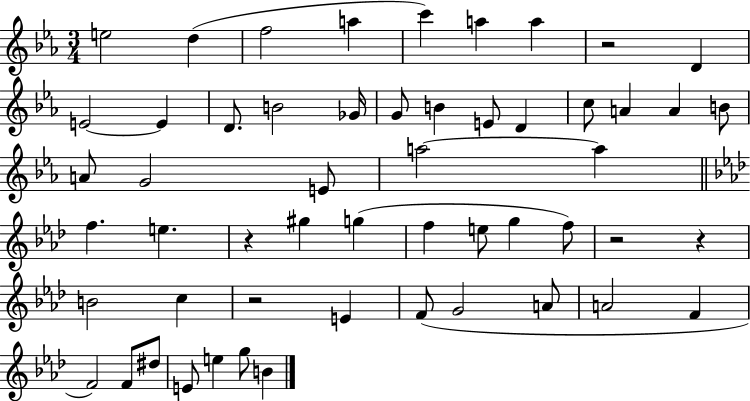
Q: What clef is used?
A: treble